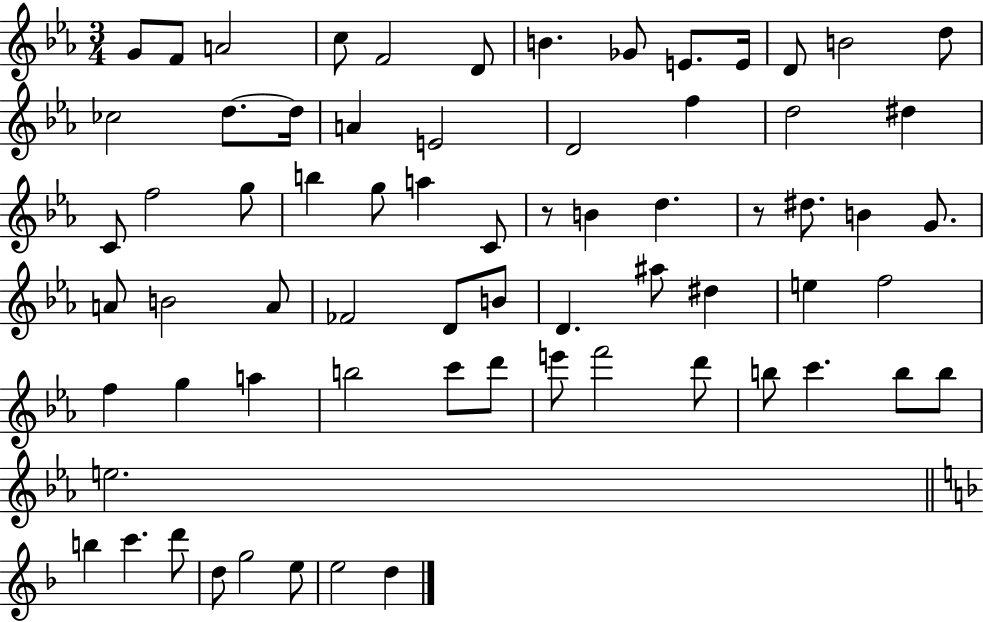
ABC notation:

X:1
T:
M:3/4
L:1/8
K:Eb
G F =A4 | c F4 D | =B3 _G =E3/2 =E/2 | D =B4 d |
_c4 d3/2- d/2 | =A2 =E4 | D4 f2 | d4 ^d2 |
C f4 g | =b2 g =a2 C | z =B2 d3 | z ^d3/2 =B2 G3/2 |
=A =B4 =A | _F4 D =B | D3 ^a ^d2 | =e2 f4 |
f2 g2 =a2 | =b4 c' d' | =e' f'4 d' | =b c'3 =b =b |
=e6 ||
K:F
=b2 c'3 d' | d g4 e | e4 d2 |]